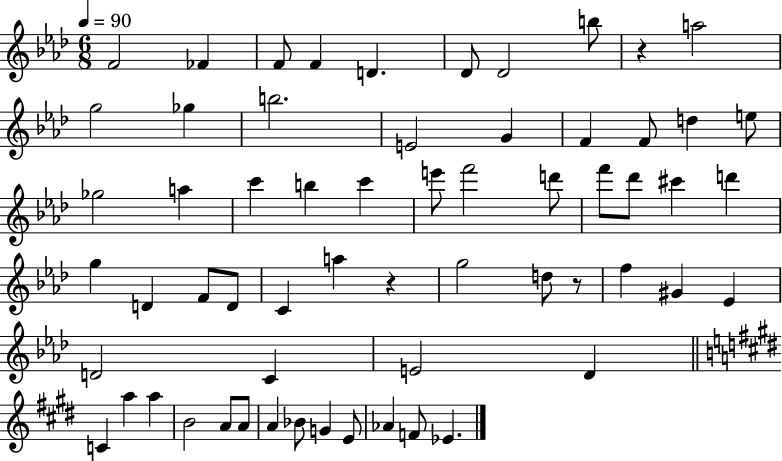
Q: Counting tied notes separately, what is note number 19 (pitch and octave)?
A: Gb5